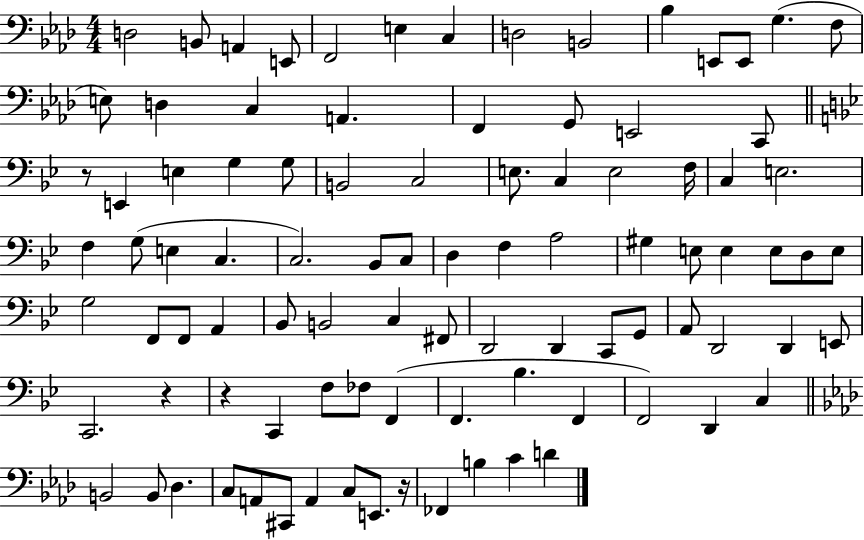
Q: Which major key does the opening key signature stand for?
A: Ab major